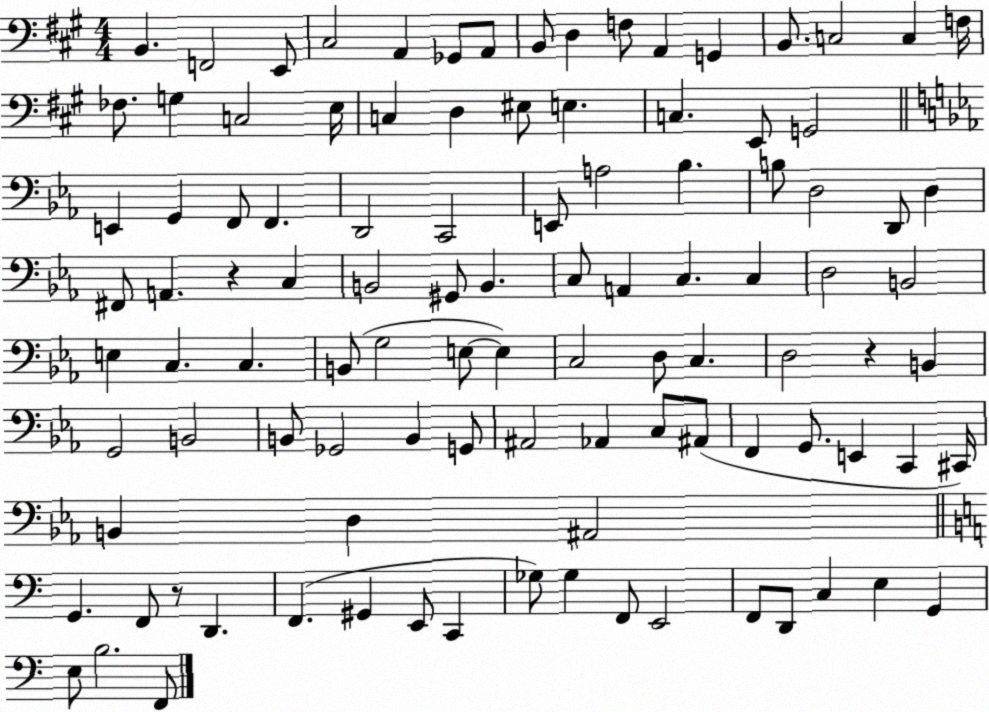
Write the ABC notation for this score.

X:1
T:
M:4/4
L:1/8
K:A clef=bass
B,,3 =F,,4 E,, | C,4 A,,2 _G,, A,, | B,, D,2 =F, A,,2 =G,,2 | B,,3/2 =C,4 =C,2 =F,/2 |
_F,3/2 =G,2 =C,4 E,/2 | =C,2 D,2 ^E, =E,3 | =C,3 E,, =G,,4 ||
K:Cm clef=bass
=E,,2 G,,2 F,, F,,3 | D,,4 C,,4 | =E,, =A,4 B,3 | =B, D,4 D,, D,2 |
^F,, =A,,3 z2 C,2 | =B,,4 ^G,, =B,,3 | C, =A,,2 C,3 C,2 | D,4 =B,,4 |
=E,2 C,3 C,3 | (=B,, G,4 =E,- =E,2) | C,4 D, C,3 | D,4 z2 =B,,2 |
G,,4 =B,,4 | =B,, _G,,4 =B,,2 =G,, | ^A,,4 _A,,2 C, (^A,, | F,,2 G,,3/2 =E,,2 C,,2 ^C,,/2) |
=B,,2 D,2 ^A,,4 ||
K:Am clef=bass
G,,3 F,, z D,,3 | (F,,3 ^G,,2 E,, C,,2 | _G,) _G,2 F,, E,,4 | F,, D,, C,2 E,2 G,,2 |
E, B,6 F,, |]